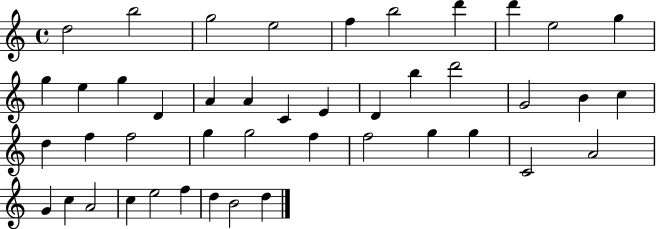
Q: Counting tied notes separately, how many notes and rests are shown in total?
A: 44